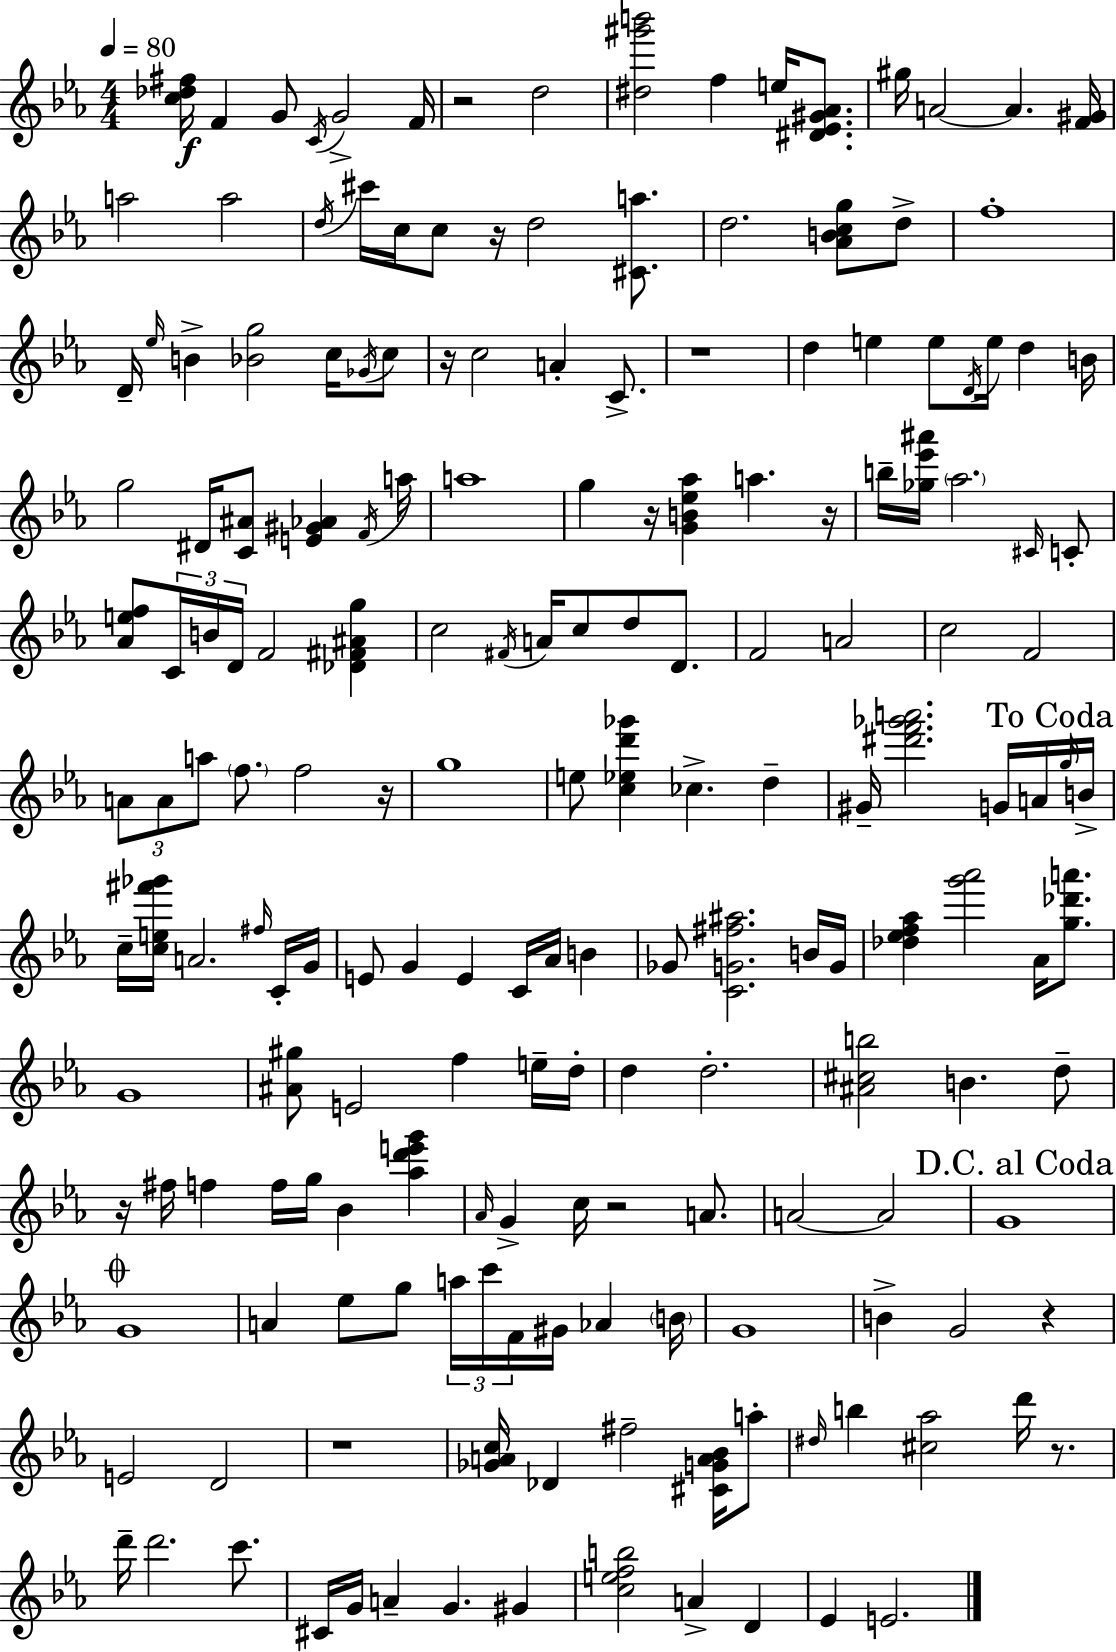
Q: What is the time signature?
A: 4/4